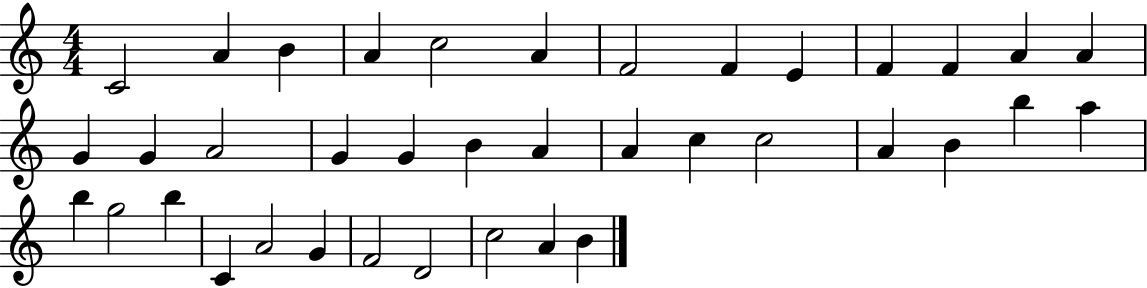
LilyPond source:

{
  \clef treble
  \numericTimeSignature
  \time 4/4
  \key c \major
  c'2 a'4 b'4 | a'4 c''2 a'4 | f'2 f'4 e'4 | f'4 f'4 a'4 a'4 | \break g'4 g'4 a'2 | g'4 g'4 b'4 a'4 | a'4 c''4 c''2 | a'4 b'4 b''4 a''4 | \break b''4 g''2 b''4 | c'4 a'2 g'4 | f'2 d'2 | c''2 a'4 b'4 | \break \bar "|."
}